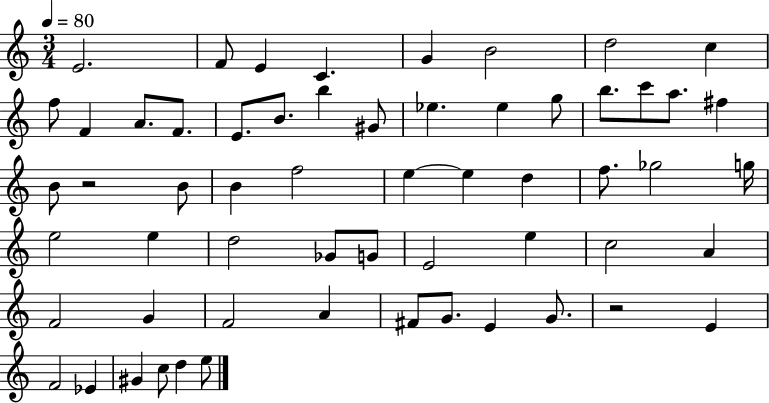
X:1
T:
M:3/4
L:1/8
Q:1/4=80
K:C
E6 | F E2 C3 | G2 B4 | d4 c2 |
f F2 A3/2 F3/2 | E3/2 B3/2 b2 ^G | _e3 _e2 g | b3/2 c' a3/2 ^f2 |
B z4 B | B2 f4 | e2- e2 d2 | f3/2 _g4 =g/2 |
e4 e2 | d4 _G =G | E4 e2 | c4 A2 |
F4 G2 | F4 A2 | ^F G3/2 E2 G3/2 | z4 E2 |
F4 _E2 | ^G2 c d2 e |]